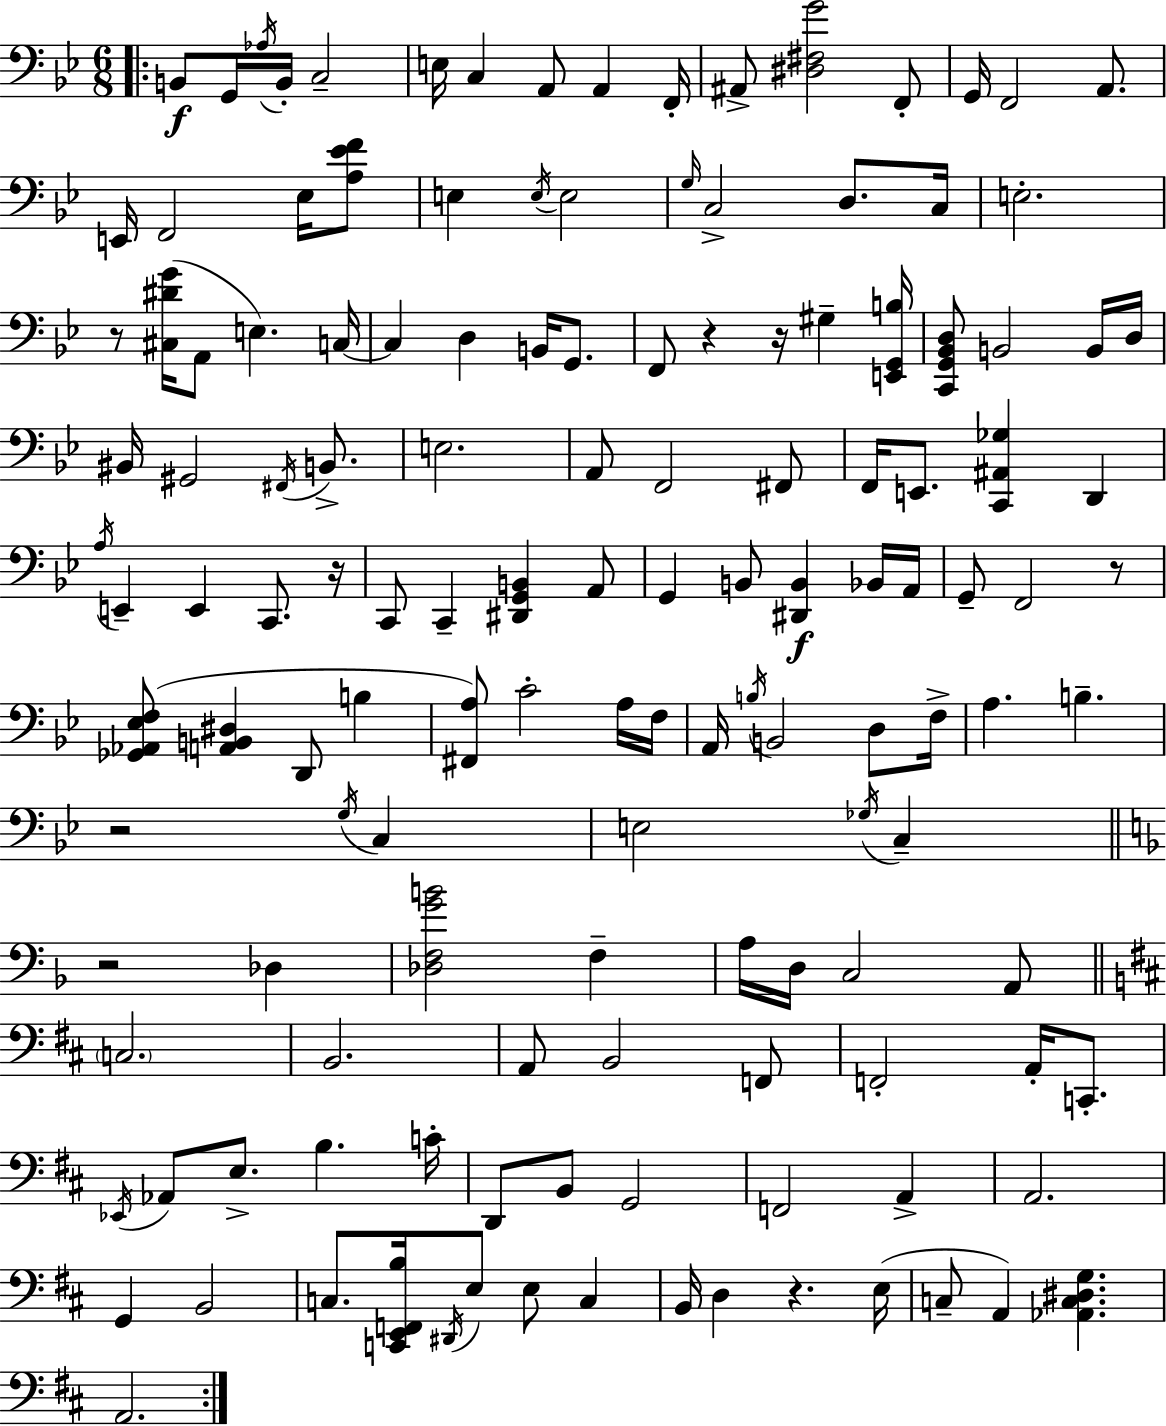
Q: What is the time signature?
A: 6/8